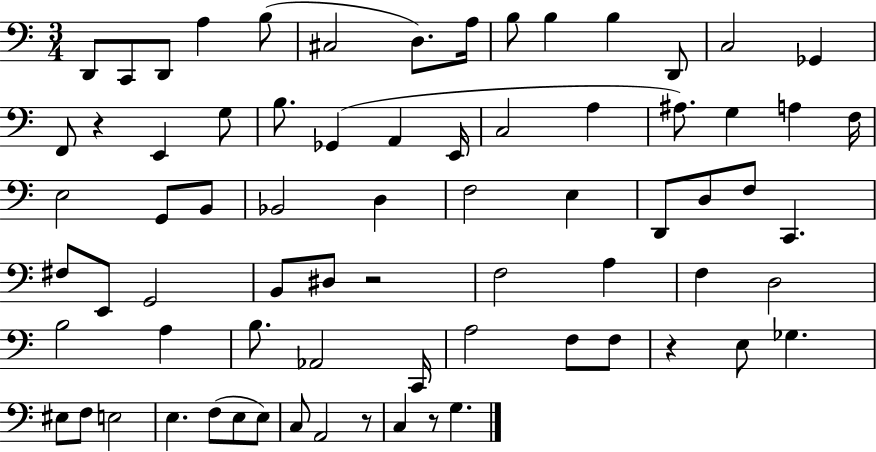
X:1
T:
M:3/4
L:1/8
K:C clef=bass
D,, C,, D,, A,2 (B, | ^C,4 D,3/2) A,/2 | B, B,2 B,2 D,, | C,4 _G,,2 |
F,, z2 E,,2 G, | B,3/2 (_G,,2 A,,2 E,,/2 | C,4 A,2 | ^A,3/2) G,2 =A,2 F,/2 |
E,4 G,, B,, | _B,,4 D,2 | F,4 E,2 | D,, D, F, C,,3 |
^F, E,, G,,4 | B,, ^D, z4 | F,4 A,2 | F,2 D,4 |
B,4 A,2 | B,3/2 _A,,4 C,,/2 | A,4 F, F, | z2 E, _G,3 |
^E, F, =E,4 | E,3 (F, E, E,) | C, A,,4 z | C,2 z G,3 |]